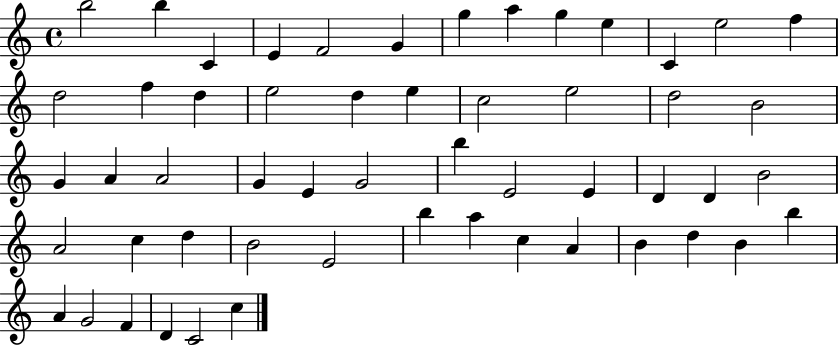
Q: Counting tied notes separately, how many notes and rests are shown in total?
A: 54